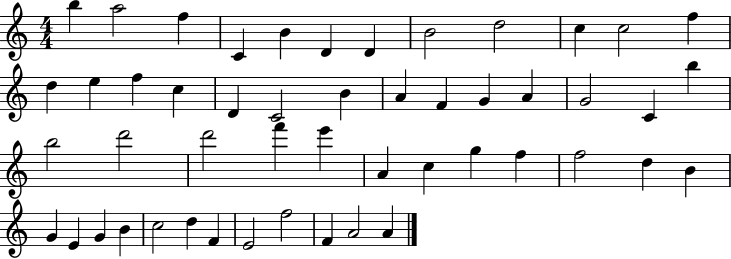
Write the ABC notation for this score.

X:1
T:
M:4/4
L:1/8
K:C
b2 a4 f2 | C2 B2 D2 D2 | B4 d4 | c2 c4 f2 |
d2 e2 f2 c2 | D2 C4 B2 | A2 F2 G2 A2 | G4 C2 b2 |
b4 d'4 | d'4 f'2 e'2 | A2 c2 g2 f2 | f4 d2 B2 |
G2 E2 G2 B2 | c4 d2 F2 | E4 f4 | F2 A4 A2 |]